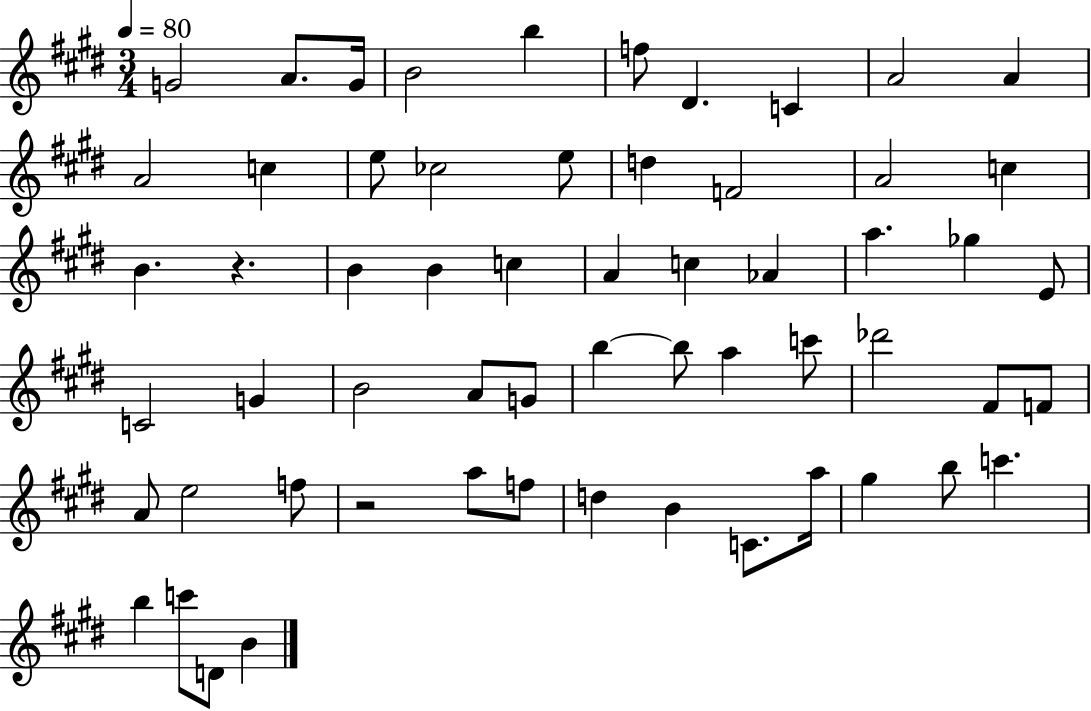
G4/h A4/e. G4/s B4/h B5/q F5/e D#4/q. C4/q A4/h A4/q A4/h C5/q E5/e Cb5/h E5/e D5/q F4/h A4/h C5/q B4/q. R/q. B4/q B4/q C5/q A4/q C5/q Ab4/q A5/q. Gb5/q E4/e C4/h G4/q B4/h A4/e G4/e B5/q B5/e A5/q C6/e Db6/h F#4/e F4/e A4/e E5/h F5/e R/h A5/e F5/e D5/q B4/q C4/e. A5/s G#5/q B5/e C6/q. B5/q C6/e D4/e B4/q